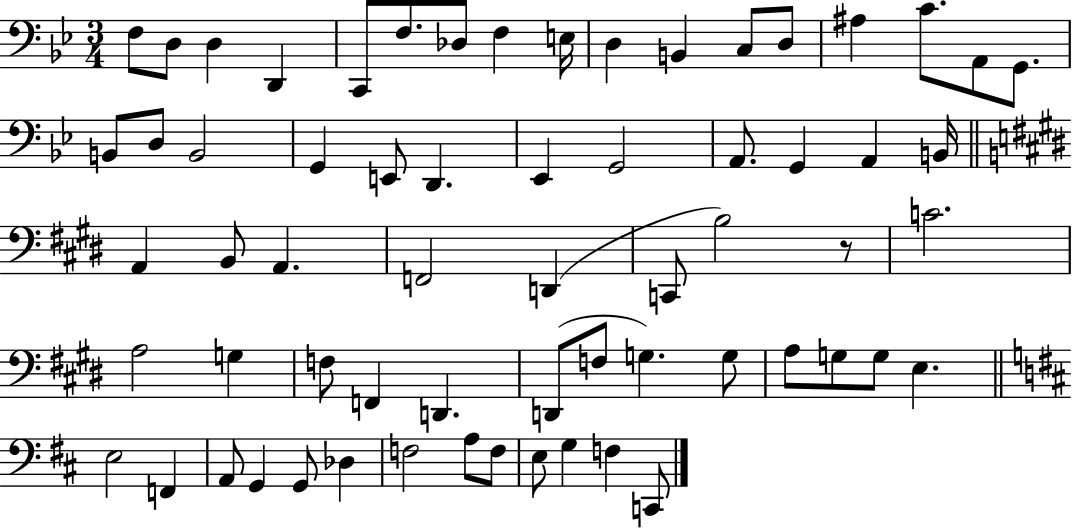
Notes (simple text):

F3/e D3/e D3/q D2/q C2/e F3/e. Db3/e F3/q E3/s D3/q B2/q C3/e D3/e A#3/q C4/e. A2/e G2/e. B2/e D3/e B2/h G2/q E2/e D2/q. Eb2/q G2/h A2/e. G2/q A2/q B2/s A2/q B2/e A2/q. F2/h D2/q C2/e B3/h R/e C4/h. A3/h G3/q F3/e F2/q D2/q. D2/e F3/e G3/q. G3/e A3/e G3/e G3/e E3/q. E3/h F2/q A2/e G2/q G2/e Db3/q F3/h A3/e F3/e E3/e G3/q F3/q C2/e